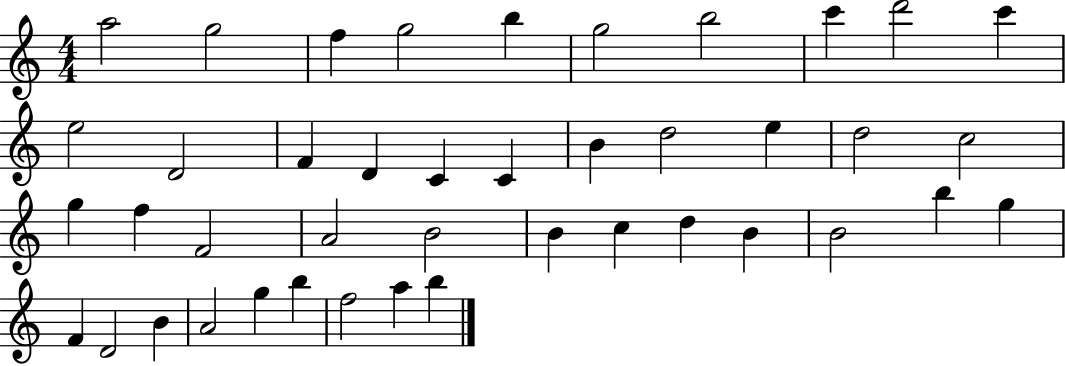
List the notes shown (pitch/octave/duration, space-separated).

A5/h G5/h F5/q G5/h B5/q G5/h B5/h C6/q D6/h C6/q E5/h D4/h F4/q D4/q C4/q C4/q B4/q D5/h E5/q D5/h C5/h G5/q F5/q F4/h A4/h B4/h B4/q C5/q D5/q B4/q B4/h B5/q G5/q F4/q D4/h B4/q A4/h G5/q B5/q F5/h A5/q B5/q